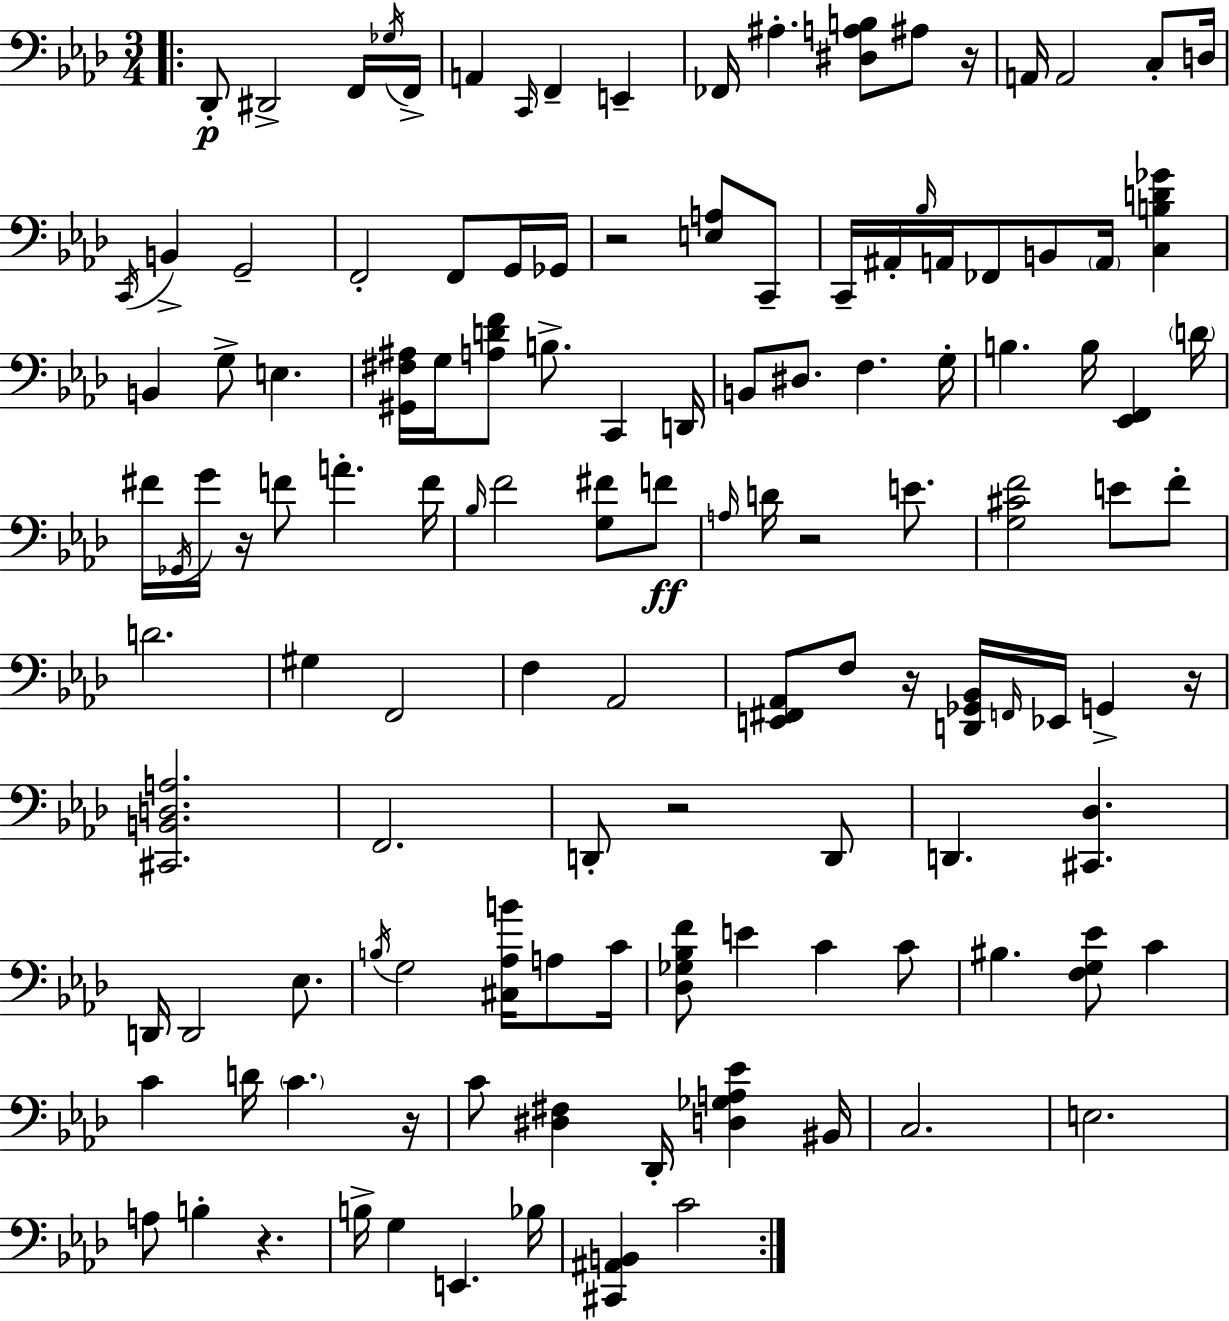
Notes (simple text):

Db2/e D#2/h F2/s {Gb3/s} F2/s A2/q {C2/s} F2/q E2/q Fb2/s A#3/q. [D#3,A3,B3]/e A#3/e R/s A2/s A2/h C3/e D3/s {C2/s} B2/q G2/h F2/h F2/e G2/s Gb2/s R/h [E3,A3]/e C2/e C2/s A#2/s {Bb3/s} A2/s Fb2/e B2/e A2/s [C3,B3,D4,Gb4]/q B2/q G3/e E3/q. [G#2,F#3,A#3]/s G3/s [A3,D4,F4]/e B3/e. C2/q D2/s B2/e D#3/e. F3/q. G3/s B3/q. B3/s [Eb2,F2]/q D4/s F#4/s {Gb2/s} G4/s R/s F4/e A4/q. F4/s {Bb3/s} F4/h [G3,F#4]/e F4/e {A3/s} D4/s R/h E4/e. [G3,C#4,F4]/h E4/e F4/e D4/h. G#3/q F2/h F3/q Ab2/h [E2,F#2,Ab2]/e F3/e R/s [D2,Gb2,Bb2]/s {F2/s} Eb2/s G2/q R/s [C#2,B2,D3,A3]/h. F2/h. D2/e R/h D2/e D2/q. [C#2,Db3]/q. D2/s D2/h Eb3/e. {B3/s} G3/h [C#3,Ab3,B4]/s A3/e C4/s [Db3,Gb3,Bb3,F4]/e E4/q C4/q C4/e B#3/q. [F3,G3,Eb4]/e C4/q C4/q D4/s C4/q. R/s C4/e [D#3,F#3]/q Db2/s [D3,Gb3,A3,Eb4]/q B#2/s C3/h. E3/h. A3/e B3/q R/q. B3/s G3/q E2/q. Bb3/s [C#2,A#2,B2]/q C4/h